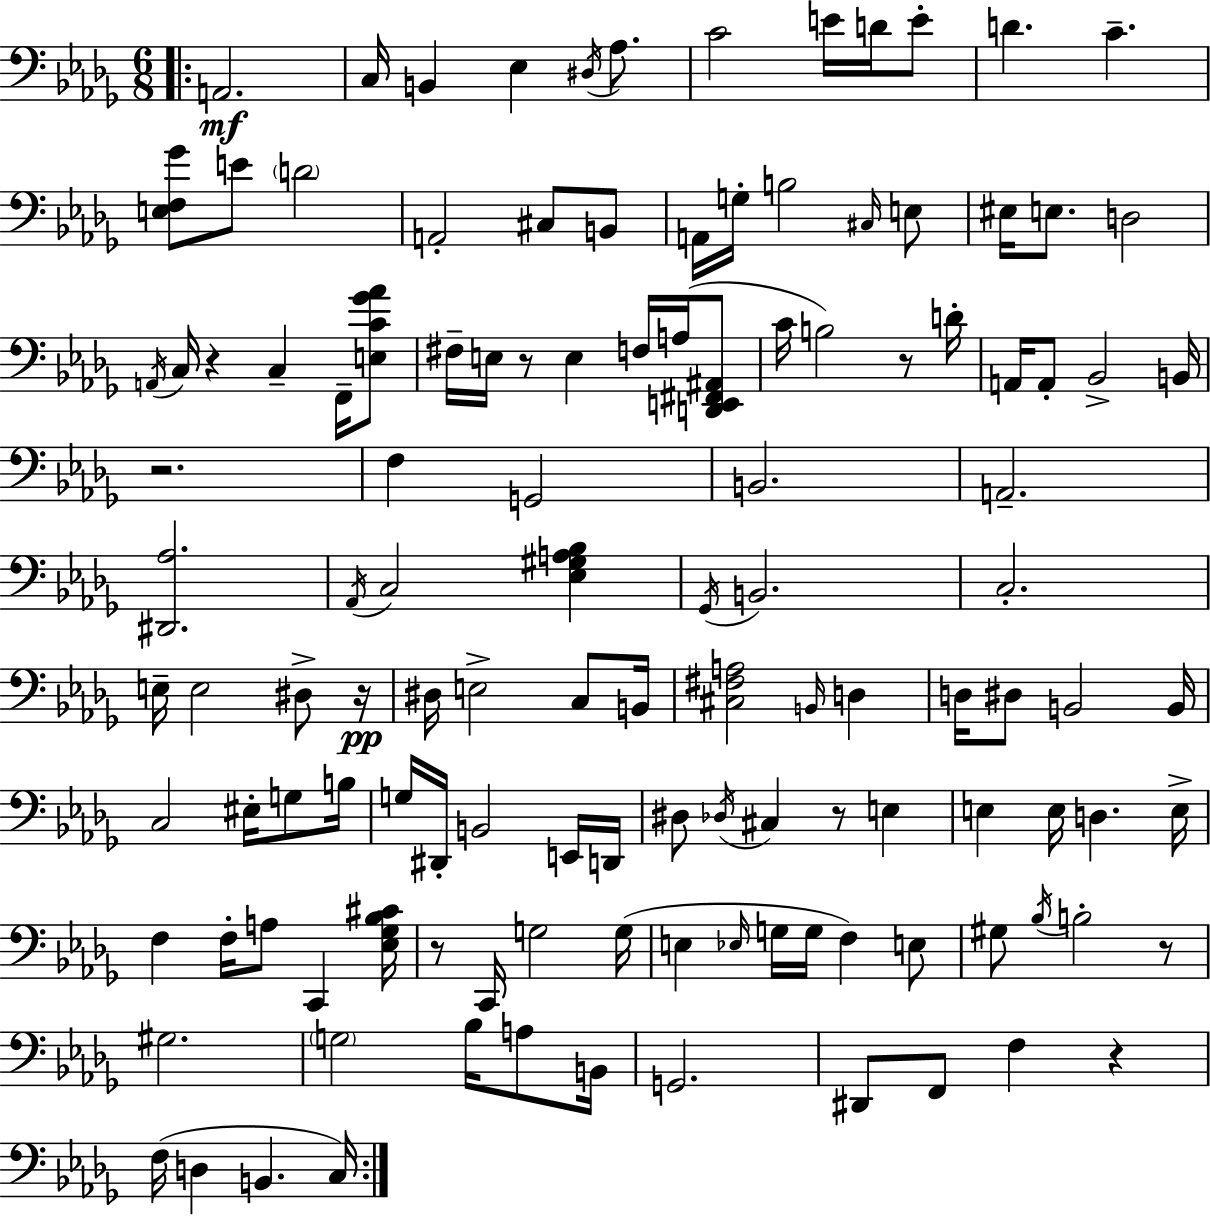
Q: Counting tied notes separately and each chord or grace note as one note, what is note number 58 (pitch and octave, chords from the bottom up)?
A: D#3